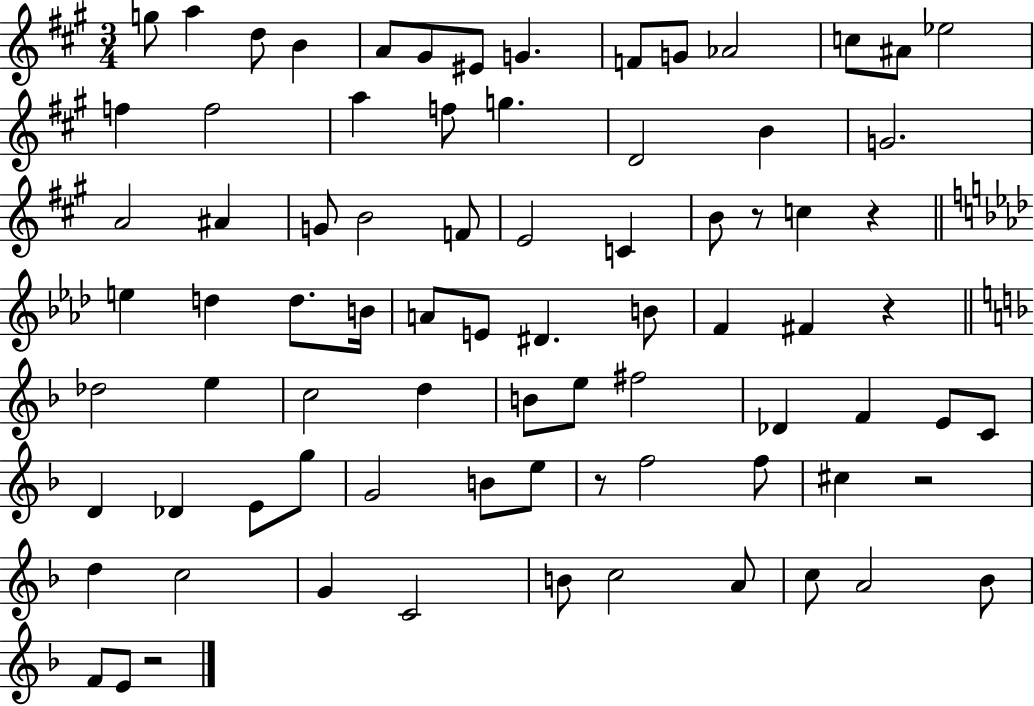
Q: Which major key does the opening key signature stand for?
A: A major